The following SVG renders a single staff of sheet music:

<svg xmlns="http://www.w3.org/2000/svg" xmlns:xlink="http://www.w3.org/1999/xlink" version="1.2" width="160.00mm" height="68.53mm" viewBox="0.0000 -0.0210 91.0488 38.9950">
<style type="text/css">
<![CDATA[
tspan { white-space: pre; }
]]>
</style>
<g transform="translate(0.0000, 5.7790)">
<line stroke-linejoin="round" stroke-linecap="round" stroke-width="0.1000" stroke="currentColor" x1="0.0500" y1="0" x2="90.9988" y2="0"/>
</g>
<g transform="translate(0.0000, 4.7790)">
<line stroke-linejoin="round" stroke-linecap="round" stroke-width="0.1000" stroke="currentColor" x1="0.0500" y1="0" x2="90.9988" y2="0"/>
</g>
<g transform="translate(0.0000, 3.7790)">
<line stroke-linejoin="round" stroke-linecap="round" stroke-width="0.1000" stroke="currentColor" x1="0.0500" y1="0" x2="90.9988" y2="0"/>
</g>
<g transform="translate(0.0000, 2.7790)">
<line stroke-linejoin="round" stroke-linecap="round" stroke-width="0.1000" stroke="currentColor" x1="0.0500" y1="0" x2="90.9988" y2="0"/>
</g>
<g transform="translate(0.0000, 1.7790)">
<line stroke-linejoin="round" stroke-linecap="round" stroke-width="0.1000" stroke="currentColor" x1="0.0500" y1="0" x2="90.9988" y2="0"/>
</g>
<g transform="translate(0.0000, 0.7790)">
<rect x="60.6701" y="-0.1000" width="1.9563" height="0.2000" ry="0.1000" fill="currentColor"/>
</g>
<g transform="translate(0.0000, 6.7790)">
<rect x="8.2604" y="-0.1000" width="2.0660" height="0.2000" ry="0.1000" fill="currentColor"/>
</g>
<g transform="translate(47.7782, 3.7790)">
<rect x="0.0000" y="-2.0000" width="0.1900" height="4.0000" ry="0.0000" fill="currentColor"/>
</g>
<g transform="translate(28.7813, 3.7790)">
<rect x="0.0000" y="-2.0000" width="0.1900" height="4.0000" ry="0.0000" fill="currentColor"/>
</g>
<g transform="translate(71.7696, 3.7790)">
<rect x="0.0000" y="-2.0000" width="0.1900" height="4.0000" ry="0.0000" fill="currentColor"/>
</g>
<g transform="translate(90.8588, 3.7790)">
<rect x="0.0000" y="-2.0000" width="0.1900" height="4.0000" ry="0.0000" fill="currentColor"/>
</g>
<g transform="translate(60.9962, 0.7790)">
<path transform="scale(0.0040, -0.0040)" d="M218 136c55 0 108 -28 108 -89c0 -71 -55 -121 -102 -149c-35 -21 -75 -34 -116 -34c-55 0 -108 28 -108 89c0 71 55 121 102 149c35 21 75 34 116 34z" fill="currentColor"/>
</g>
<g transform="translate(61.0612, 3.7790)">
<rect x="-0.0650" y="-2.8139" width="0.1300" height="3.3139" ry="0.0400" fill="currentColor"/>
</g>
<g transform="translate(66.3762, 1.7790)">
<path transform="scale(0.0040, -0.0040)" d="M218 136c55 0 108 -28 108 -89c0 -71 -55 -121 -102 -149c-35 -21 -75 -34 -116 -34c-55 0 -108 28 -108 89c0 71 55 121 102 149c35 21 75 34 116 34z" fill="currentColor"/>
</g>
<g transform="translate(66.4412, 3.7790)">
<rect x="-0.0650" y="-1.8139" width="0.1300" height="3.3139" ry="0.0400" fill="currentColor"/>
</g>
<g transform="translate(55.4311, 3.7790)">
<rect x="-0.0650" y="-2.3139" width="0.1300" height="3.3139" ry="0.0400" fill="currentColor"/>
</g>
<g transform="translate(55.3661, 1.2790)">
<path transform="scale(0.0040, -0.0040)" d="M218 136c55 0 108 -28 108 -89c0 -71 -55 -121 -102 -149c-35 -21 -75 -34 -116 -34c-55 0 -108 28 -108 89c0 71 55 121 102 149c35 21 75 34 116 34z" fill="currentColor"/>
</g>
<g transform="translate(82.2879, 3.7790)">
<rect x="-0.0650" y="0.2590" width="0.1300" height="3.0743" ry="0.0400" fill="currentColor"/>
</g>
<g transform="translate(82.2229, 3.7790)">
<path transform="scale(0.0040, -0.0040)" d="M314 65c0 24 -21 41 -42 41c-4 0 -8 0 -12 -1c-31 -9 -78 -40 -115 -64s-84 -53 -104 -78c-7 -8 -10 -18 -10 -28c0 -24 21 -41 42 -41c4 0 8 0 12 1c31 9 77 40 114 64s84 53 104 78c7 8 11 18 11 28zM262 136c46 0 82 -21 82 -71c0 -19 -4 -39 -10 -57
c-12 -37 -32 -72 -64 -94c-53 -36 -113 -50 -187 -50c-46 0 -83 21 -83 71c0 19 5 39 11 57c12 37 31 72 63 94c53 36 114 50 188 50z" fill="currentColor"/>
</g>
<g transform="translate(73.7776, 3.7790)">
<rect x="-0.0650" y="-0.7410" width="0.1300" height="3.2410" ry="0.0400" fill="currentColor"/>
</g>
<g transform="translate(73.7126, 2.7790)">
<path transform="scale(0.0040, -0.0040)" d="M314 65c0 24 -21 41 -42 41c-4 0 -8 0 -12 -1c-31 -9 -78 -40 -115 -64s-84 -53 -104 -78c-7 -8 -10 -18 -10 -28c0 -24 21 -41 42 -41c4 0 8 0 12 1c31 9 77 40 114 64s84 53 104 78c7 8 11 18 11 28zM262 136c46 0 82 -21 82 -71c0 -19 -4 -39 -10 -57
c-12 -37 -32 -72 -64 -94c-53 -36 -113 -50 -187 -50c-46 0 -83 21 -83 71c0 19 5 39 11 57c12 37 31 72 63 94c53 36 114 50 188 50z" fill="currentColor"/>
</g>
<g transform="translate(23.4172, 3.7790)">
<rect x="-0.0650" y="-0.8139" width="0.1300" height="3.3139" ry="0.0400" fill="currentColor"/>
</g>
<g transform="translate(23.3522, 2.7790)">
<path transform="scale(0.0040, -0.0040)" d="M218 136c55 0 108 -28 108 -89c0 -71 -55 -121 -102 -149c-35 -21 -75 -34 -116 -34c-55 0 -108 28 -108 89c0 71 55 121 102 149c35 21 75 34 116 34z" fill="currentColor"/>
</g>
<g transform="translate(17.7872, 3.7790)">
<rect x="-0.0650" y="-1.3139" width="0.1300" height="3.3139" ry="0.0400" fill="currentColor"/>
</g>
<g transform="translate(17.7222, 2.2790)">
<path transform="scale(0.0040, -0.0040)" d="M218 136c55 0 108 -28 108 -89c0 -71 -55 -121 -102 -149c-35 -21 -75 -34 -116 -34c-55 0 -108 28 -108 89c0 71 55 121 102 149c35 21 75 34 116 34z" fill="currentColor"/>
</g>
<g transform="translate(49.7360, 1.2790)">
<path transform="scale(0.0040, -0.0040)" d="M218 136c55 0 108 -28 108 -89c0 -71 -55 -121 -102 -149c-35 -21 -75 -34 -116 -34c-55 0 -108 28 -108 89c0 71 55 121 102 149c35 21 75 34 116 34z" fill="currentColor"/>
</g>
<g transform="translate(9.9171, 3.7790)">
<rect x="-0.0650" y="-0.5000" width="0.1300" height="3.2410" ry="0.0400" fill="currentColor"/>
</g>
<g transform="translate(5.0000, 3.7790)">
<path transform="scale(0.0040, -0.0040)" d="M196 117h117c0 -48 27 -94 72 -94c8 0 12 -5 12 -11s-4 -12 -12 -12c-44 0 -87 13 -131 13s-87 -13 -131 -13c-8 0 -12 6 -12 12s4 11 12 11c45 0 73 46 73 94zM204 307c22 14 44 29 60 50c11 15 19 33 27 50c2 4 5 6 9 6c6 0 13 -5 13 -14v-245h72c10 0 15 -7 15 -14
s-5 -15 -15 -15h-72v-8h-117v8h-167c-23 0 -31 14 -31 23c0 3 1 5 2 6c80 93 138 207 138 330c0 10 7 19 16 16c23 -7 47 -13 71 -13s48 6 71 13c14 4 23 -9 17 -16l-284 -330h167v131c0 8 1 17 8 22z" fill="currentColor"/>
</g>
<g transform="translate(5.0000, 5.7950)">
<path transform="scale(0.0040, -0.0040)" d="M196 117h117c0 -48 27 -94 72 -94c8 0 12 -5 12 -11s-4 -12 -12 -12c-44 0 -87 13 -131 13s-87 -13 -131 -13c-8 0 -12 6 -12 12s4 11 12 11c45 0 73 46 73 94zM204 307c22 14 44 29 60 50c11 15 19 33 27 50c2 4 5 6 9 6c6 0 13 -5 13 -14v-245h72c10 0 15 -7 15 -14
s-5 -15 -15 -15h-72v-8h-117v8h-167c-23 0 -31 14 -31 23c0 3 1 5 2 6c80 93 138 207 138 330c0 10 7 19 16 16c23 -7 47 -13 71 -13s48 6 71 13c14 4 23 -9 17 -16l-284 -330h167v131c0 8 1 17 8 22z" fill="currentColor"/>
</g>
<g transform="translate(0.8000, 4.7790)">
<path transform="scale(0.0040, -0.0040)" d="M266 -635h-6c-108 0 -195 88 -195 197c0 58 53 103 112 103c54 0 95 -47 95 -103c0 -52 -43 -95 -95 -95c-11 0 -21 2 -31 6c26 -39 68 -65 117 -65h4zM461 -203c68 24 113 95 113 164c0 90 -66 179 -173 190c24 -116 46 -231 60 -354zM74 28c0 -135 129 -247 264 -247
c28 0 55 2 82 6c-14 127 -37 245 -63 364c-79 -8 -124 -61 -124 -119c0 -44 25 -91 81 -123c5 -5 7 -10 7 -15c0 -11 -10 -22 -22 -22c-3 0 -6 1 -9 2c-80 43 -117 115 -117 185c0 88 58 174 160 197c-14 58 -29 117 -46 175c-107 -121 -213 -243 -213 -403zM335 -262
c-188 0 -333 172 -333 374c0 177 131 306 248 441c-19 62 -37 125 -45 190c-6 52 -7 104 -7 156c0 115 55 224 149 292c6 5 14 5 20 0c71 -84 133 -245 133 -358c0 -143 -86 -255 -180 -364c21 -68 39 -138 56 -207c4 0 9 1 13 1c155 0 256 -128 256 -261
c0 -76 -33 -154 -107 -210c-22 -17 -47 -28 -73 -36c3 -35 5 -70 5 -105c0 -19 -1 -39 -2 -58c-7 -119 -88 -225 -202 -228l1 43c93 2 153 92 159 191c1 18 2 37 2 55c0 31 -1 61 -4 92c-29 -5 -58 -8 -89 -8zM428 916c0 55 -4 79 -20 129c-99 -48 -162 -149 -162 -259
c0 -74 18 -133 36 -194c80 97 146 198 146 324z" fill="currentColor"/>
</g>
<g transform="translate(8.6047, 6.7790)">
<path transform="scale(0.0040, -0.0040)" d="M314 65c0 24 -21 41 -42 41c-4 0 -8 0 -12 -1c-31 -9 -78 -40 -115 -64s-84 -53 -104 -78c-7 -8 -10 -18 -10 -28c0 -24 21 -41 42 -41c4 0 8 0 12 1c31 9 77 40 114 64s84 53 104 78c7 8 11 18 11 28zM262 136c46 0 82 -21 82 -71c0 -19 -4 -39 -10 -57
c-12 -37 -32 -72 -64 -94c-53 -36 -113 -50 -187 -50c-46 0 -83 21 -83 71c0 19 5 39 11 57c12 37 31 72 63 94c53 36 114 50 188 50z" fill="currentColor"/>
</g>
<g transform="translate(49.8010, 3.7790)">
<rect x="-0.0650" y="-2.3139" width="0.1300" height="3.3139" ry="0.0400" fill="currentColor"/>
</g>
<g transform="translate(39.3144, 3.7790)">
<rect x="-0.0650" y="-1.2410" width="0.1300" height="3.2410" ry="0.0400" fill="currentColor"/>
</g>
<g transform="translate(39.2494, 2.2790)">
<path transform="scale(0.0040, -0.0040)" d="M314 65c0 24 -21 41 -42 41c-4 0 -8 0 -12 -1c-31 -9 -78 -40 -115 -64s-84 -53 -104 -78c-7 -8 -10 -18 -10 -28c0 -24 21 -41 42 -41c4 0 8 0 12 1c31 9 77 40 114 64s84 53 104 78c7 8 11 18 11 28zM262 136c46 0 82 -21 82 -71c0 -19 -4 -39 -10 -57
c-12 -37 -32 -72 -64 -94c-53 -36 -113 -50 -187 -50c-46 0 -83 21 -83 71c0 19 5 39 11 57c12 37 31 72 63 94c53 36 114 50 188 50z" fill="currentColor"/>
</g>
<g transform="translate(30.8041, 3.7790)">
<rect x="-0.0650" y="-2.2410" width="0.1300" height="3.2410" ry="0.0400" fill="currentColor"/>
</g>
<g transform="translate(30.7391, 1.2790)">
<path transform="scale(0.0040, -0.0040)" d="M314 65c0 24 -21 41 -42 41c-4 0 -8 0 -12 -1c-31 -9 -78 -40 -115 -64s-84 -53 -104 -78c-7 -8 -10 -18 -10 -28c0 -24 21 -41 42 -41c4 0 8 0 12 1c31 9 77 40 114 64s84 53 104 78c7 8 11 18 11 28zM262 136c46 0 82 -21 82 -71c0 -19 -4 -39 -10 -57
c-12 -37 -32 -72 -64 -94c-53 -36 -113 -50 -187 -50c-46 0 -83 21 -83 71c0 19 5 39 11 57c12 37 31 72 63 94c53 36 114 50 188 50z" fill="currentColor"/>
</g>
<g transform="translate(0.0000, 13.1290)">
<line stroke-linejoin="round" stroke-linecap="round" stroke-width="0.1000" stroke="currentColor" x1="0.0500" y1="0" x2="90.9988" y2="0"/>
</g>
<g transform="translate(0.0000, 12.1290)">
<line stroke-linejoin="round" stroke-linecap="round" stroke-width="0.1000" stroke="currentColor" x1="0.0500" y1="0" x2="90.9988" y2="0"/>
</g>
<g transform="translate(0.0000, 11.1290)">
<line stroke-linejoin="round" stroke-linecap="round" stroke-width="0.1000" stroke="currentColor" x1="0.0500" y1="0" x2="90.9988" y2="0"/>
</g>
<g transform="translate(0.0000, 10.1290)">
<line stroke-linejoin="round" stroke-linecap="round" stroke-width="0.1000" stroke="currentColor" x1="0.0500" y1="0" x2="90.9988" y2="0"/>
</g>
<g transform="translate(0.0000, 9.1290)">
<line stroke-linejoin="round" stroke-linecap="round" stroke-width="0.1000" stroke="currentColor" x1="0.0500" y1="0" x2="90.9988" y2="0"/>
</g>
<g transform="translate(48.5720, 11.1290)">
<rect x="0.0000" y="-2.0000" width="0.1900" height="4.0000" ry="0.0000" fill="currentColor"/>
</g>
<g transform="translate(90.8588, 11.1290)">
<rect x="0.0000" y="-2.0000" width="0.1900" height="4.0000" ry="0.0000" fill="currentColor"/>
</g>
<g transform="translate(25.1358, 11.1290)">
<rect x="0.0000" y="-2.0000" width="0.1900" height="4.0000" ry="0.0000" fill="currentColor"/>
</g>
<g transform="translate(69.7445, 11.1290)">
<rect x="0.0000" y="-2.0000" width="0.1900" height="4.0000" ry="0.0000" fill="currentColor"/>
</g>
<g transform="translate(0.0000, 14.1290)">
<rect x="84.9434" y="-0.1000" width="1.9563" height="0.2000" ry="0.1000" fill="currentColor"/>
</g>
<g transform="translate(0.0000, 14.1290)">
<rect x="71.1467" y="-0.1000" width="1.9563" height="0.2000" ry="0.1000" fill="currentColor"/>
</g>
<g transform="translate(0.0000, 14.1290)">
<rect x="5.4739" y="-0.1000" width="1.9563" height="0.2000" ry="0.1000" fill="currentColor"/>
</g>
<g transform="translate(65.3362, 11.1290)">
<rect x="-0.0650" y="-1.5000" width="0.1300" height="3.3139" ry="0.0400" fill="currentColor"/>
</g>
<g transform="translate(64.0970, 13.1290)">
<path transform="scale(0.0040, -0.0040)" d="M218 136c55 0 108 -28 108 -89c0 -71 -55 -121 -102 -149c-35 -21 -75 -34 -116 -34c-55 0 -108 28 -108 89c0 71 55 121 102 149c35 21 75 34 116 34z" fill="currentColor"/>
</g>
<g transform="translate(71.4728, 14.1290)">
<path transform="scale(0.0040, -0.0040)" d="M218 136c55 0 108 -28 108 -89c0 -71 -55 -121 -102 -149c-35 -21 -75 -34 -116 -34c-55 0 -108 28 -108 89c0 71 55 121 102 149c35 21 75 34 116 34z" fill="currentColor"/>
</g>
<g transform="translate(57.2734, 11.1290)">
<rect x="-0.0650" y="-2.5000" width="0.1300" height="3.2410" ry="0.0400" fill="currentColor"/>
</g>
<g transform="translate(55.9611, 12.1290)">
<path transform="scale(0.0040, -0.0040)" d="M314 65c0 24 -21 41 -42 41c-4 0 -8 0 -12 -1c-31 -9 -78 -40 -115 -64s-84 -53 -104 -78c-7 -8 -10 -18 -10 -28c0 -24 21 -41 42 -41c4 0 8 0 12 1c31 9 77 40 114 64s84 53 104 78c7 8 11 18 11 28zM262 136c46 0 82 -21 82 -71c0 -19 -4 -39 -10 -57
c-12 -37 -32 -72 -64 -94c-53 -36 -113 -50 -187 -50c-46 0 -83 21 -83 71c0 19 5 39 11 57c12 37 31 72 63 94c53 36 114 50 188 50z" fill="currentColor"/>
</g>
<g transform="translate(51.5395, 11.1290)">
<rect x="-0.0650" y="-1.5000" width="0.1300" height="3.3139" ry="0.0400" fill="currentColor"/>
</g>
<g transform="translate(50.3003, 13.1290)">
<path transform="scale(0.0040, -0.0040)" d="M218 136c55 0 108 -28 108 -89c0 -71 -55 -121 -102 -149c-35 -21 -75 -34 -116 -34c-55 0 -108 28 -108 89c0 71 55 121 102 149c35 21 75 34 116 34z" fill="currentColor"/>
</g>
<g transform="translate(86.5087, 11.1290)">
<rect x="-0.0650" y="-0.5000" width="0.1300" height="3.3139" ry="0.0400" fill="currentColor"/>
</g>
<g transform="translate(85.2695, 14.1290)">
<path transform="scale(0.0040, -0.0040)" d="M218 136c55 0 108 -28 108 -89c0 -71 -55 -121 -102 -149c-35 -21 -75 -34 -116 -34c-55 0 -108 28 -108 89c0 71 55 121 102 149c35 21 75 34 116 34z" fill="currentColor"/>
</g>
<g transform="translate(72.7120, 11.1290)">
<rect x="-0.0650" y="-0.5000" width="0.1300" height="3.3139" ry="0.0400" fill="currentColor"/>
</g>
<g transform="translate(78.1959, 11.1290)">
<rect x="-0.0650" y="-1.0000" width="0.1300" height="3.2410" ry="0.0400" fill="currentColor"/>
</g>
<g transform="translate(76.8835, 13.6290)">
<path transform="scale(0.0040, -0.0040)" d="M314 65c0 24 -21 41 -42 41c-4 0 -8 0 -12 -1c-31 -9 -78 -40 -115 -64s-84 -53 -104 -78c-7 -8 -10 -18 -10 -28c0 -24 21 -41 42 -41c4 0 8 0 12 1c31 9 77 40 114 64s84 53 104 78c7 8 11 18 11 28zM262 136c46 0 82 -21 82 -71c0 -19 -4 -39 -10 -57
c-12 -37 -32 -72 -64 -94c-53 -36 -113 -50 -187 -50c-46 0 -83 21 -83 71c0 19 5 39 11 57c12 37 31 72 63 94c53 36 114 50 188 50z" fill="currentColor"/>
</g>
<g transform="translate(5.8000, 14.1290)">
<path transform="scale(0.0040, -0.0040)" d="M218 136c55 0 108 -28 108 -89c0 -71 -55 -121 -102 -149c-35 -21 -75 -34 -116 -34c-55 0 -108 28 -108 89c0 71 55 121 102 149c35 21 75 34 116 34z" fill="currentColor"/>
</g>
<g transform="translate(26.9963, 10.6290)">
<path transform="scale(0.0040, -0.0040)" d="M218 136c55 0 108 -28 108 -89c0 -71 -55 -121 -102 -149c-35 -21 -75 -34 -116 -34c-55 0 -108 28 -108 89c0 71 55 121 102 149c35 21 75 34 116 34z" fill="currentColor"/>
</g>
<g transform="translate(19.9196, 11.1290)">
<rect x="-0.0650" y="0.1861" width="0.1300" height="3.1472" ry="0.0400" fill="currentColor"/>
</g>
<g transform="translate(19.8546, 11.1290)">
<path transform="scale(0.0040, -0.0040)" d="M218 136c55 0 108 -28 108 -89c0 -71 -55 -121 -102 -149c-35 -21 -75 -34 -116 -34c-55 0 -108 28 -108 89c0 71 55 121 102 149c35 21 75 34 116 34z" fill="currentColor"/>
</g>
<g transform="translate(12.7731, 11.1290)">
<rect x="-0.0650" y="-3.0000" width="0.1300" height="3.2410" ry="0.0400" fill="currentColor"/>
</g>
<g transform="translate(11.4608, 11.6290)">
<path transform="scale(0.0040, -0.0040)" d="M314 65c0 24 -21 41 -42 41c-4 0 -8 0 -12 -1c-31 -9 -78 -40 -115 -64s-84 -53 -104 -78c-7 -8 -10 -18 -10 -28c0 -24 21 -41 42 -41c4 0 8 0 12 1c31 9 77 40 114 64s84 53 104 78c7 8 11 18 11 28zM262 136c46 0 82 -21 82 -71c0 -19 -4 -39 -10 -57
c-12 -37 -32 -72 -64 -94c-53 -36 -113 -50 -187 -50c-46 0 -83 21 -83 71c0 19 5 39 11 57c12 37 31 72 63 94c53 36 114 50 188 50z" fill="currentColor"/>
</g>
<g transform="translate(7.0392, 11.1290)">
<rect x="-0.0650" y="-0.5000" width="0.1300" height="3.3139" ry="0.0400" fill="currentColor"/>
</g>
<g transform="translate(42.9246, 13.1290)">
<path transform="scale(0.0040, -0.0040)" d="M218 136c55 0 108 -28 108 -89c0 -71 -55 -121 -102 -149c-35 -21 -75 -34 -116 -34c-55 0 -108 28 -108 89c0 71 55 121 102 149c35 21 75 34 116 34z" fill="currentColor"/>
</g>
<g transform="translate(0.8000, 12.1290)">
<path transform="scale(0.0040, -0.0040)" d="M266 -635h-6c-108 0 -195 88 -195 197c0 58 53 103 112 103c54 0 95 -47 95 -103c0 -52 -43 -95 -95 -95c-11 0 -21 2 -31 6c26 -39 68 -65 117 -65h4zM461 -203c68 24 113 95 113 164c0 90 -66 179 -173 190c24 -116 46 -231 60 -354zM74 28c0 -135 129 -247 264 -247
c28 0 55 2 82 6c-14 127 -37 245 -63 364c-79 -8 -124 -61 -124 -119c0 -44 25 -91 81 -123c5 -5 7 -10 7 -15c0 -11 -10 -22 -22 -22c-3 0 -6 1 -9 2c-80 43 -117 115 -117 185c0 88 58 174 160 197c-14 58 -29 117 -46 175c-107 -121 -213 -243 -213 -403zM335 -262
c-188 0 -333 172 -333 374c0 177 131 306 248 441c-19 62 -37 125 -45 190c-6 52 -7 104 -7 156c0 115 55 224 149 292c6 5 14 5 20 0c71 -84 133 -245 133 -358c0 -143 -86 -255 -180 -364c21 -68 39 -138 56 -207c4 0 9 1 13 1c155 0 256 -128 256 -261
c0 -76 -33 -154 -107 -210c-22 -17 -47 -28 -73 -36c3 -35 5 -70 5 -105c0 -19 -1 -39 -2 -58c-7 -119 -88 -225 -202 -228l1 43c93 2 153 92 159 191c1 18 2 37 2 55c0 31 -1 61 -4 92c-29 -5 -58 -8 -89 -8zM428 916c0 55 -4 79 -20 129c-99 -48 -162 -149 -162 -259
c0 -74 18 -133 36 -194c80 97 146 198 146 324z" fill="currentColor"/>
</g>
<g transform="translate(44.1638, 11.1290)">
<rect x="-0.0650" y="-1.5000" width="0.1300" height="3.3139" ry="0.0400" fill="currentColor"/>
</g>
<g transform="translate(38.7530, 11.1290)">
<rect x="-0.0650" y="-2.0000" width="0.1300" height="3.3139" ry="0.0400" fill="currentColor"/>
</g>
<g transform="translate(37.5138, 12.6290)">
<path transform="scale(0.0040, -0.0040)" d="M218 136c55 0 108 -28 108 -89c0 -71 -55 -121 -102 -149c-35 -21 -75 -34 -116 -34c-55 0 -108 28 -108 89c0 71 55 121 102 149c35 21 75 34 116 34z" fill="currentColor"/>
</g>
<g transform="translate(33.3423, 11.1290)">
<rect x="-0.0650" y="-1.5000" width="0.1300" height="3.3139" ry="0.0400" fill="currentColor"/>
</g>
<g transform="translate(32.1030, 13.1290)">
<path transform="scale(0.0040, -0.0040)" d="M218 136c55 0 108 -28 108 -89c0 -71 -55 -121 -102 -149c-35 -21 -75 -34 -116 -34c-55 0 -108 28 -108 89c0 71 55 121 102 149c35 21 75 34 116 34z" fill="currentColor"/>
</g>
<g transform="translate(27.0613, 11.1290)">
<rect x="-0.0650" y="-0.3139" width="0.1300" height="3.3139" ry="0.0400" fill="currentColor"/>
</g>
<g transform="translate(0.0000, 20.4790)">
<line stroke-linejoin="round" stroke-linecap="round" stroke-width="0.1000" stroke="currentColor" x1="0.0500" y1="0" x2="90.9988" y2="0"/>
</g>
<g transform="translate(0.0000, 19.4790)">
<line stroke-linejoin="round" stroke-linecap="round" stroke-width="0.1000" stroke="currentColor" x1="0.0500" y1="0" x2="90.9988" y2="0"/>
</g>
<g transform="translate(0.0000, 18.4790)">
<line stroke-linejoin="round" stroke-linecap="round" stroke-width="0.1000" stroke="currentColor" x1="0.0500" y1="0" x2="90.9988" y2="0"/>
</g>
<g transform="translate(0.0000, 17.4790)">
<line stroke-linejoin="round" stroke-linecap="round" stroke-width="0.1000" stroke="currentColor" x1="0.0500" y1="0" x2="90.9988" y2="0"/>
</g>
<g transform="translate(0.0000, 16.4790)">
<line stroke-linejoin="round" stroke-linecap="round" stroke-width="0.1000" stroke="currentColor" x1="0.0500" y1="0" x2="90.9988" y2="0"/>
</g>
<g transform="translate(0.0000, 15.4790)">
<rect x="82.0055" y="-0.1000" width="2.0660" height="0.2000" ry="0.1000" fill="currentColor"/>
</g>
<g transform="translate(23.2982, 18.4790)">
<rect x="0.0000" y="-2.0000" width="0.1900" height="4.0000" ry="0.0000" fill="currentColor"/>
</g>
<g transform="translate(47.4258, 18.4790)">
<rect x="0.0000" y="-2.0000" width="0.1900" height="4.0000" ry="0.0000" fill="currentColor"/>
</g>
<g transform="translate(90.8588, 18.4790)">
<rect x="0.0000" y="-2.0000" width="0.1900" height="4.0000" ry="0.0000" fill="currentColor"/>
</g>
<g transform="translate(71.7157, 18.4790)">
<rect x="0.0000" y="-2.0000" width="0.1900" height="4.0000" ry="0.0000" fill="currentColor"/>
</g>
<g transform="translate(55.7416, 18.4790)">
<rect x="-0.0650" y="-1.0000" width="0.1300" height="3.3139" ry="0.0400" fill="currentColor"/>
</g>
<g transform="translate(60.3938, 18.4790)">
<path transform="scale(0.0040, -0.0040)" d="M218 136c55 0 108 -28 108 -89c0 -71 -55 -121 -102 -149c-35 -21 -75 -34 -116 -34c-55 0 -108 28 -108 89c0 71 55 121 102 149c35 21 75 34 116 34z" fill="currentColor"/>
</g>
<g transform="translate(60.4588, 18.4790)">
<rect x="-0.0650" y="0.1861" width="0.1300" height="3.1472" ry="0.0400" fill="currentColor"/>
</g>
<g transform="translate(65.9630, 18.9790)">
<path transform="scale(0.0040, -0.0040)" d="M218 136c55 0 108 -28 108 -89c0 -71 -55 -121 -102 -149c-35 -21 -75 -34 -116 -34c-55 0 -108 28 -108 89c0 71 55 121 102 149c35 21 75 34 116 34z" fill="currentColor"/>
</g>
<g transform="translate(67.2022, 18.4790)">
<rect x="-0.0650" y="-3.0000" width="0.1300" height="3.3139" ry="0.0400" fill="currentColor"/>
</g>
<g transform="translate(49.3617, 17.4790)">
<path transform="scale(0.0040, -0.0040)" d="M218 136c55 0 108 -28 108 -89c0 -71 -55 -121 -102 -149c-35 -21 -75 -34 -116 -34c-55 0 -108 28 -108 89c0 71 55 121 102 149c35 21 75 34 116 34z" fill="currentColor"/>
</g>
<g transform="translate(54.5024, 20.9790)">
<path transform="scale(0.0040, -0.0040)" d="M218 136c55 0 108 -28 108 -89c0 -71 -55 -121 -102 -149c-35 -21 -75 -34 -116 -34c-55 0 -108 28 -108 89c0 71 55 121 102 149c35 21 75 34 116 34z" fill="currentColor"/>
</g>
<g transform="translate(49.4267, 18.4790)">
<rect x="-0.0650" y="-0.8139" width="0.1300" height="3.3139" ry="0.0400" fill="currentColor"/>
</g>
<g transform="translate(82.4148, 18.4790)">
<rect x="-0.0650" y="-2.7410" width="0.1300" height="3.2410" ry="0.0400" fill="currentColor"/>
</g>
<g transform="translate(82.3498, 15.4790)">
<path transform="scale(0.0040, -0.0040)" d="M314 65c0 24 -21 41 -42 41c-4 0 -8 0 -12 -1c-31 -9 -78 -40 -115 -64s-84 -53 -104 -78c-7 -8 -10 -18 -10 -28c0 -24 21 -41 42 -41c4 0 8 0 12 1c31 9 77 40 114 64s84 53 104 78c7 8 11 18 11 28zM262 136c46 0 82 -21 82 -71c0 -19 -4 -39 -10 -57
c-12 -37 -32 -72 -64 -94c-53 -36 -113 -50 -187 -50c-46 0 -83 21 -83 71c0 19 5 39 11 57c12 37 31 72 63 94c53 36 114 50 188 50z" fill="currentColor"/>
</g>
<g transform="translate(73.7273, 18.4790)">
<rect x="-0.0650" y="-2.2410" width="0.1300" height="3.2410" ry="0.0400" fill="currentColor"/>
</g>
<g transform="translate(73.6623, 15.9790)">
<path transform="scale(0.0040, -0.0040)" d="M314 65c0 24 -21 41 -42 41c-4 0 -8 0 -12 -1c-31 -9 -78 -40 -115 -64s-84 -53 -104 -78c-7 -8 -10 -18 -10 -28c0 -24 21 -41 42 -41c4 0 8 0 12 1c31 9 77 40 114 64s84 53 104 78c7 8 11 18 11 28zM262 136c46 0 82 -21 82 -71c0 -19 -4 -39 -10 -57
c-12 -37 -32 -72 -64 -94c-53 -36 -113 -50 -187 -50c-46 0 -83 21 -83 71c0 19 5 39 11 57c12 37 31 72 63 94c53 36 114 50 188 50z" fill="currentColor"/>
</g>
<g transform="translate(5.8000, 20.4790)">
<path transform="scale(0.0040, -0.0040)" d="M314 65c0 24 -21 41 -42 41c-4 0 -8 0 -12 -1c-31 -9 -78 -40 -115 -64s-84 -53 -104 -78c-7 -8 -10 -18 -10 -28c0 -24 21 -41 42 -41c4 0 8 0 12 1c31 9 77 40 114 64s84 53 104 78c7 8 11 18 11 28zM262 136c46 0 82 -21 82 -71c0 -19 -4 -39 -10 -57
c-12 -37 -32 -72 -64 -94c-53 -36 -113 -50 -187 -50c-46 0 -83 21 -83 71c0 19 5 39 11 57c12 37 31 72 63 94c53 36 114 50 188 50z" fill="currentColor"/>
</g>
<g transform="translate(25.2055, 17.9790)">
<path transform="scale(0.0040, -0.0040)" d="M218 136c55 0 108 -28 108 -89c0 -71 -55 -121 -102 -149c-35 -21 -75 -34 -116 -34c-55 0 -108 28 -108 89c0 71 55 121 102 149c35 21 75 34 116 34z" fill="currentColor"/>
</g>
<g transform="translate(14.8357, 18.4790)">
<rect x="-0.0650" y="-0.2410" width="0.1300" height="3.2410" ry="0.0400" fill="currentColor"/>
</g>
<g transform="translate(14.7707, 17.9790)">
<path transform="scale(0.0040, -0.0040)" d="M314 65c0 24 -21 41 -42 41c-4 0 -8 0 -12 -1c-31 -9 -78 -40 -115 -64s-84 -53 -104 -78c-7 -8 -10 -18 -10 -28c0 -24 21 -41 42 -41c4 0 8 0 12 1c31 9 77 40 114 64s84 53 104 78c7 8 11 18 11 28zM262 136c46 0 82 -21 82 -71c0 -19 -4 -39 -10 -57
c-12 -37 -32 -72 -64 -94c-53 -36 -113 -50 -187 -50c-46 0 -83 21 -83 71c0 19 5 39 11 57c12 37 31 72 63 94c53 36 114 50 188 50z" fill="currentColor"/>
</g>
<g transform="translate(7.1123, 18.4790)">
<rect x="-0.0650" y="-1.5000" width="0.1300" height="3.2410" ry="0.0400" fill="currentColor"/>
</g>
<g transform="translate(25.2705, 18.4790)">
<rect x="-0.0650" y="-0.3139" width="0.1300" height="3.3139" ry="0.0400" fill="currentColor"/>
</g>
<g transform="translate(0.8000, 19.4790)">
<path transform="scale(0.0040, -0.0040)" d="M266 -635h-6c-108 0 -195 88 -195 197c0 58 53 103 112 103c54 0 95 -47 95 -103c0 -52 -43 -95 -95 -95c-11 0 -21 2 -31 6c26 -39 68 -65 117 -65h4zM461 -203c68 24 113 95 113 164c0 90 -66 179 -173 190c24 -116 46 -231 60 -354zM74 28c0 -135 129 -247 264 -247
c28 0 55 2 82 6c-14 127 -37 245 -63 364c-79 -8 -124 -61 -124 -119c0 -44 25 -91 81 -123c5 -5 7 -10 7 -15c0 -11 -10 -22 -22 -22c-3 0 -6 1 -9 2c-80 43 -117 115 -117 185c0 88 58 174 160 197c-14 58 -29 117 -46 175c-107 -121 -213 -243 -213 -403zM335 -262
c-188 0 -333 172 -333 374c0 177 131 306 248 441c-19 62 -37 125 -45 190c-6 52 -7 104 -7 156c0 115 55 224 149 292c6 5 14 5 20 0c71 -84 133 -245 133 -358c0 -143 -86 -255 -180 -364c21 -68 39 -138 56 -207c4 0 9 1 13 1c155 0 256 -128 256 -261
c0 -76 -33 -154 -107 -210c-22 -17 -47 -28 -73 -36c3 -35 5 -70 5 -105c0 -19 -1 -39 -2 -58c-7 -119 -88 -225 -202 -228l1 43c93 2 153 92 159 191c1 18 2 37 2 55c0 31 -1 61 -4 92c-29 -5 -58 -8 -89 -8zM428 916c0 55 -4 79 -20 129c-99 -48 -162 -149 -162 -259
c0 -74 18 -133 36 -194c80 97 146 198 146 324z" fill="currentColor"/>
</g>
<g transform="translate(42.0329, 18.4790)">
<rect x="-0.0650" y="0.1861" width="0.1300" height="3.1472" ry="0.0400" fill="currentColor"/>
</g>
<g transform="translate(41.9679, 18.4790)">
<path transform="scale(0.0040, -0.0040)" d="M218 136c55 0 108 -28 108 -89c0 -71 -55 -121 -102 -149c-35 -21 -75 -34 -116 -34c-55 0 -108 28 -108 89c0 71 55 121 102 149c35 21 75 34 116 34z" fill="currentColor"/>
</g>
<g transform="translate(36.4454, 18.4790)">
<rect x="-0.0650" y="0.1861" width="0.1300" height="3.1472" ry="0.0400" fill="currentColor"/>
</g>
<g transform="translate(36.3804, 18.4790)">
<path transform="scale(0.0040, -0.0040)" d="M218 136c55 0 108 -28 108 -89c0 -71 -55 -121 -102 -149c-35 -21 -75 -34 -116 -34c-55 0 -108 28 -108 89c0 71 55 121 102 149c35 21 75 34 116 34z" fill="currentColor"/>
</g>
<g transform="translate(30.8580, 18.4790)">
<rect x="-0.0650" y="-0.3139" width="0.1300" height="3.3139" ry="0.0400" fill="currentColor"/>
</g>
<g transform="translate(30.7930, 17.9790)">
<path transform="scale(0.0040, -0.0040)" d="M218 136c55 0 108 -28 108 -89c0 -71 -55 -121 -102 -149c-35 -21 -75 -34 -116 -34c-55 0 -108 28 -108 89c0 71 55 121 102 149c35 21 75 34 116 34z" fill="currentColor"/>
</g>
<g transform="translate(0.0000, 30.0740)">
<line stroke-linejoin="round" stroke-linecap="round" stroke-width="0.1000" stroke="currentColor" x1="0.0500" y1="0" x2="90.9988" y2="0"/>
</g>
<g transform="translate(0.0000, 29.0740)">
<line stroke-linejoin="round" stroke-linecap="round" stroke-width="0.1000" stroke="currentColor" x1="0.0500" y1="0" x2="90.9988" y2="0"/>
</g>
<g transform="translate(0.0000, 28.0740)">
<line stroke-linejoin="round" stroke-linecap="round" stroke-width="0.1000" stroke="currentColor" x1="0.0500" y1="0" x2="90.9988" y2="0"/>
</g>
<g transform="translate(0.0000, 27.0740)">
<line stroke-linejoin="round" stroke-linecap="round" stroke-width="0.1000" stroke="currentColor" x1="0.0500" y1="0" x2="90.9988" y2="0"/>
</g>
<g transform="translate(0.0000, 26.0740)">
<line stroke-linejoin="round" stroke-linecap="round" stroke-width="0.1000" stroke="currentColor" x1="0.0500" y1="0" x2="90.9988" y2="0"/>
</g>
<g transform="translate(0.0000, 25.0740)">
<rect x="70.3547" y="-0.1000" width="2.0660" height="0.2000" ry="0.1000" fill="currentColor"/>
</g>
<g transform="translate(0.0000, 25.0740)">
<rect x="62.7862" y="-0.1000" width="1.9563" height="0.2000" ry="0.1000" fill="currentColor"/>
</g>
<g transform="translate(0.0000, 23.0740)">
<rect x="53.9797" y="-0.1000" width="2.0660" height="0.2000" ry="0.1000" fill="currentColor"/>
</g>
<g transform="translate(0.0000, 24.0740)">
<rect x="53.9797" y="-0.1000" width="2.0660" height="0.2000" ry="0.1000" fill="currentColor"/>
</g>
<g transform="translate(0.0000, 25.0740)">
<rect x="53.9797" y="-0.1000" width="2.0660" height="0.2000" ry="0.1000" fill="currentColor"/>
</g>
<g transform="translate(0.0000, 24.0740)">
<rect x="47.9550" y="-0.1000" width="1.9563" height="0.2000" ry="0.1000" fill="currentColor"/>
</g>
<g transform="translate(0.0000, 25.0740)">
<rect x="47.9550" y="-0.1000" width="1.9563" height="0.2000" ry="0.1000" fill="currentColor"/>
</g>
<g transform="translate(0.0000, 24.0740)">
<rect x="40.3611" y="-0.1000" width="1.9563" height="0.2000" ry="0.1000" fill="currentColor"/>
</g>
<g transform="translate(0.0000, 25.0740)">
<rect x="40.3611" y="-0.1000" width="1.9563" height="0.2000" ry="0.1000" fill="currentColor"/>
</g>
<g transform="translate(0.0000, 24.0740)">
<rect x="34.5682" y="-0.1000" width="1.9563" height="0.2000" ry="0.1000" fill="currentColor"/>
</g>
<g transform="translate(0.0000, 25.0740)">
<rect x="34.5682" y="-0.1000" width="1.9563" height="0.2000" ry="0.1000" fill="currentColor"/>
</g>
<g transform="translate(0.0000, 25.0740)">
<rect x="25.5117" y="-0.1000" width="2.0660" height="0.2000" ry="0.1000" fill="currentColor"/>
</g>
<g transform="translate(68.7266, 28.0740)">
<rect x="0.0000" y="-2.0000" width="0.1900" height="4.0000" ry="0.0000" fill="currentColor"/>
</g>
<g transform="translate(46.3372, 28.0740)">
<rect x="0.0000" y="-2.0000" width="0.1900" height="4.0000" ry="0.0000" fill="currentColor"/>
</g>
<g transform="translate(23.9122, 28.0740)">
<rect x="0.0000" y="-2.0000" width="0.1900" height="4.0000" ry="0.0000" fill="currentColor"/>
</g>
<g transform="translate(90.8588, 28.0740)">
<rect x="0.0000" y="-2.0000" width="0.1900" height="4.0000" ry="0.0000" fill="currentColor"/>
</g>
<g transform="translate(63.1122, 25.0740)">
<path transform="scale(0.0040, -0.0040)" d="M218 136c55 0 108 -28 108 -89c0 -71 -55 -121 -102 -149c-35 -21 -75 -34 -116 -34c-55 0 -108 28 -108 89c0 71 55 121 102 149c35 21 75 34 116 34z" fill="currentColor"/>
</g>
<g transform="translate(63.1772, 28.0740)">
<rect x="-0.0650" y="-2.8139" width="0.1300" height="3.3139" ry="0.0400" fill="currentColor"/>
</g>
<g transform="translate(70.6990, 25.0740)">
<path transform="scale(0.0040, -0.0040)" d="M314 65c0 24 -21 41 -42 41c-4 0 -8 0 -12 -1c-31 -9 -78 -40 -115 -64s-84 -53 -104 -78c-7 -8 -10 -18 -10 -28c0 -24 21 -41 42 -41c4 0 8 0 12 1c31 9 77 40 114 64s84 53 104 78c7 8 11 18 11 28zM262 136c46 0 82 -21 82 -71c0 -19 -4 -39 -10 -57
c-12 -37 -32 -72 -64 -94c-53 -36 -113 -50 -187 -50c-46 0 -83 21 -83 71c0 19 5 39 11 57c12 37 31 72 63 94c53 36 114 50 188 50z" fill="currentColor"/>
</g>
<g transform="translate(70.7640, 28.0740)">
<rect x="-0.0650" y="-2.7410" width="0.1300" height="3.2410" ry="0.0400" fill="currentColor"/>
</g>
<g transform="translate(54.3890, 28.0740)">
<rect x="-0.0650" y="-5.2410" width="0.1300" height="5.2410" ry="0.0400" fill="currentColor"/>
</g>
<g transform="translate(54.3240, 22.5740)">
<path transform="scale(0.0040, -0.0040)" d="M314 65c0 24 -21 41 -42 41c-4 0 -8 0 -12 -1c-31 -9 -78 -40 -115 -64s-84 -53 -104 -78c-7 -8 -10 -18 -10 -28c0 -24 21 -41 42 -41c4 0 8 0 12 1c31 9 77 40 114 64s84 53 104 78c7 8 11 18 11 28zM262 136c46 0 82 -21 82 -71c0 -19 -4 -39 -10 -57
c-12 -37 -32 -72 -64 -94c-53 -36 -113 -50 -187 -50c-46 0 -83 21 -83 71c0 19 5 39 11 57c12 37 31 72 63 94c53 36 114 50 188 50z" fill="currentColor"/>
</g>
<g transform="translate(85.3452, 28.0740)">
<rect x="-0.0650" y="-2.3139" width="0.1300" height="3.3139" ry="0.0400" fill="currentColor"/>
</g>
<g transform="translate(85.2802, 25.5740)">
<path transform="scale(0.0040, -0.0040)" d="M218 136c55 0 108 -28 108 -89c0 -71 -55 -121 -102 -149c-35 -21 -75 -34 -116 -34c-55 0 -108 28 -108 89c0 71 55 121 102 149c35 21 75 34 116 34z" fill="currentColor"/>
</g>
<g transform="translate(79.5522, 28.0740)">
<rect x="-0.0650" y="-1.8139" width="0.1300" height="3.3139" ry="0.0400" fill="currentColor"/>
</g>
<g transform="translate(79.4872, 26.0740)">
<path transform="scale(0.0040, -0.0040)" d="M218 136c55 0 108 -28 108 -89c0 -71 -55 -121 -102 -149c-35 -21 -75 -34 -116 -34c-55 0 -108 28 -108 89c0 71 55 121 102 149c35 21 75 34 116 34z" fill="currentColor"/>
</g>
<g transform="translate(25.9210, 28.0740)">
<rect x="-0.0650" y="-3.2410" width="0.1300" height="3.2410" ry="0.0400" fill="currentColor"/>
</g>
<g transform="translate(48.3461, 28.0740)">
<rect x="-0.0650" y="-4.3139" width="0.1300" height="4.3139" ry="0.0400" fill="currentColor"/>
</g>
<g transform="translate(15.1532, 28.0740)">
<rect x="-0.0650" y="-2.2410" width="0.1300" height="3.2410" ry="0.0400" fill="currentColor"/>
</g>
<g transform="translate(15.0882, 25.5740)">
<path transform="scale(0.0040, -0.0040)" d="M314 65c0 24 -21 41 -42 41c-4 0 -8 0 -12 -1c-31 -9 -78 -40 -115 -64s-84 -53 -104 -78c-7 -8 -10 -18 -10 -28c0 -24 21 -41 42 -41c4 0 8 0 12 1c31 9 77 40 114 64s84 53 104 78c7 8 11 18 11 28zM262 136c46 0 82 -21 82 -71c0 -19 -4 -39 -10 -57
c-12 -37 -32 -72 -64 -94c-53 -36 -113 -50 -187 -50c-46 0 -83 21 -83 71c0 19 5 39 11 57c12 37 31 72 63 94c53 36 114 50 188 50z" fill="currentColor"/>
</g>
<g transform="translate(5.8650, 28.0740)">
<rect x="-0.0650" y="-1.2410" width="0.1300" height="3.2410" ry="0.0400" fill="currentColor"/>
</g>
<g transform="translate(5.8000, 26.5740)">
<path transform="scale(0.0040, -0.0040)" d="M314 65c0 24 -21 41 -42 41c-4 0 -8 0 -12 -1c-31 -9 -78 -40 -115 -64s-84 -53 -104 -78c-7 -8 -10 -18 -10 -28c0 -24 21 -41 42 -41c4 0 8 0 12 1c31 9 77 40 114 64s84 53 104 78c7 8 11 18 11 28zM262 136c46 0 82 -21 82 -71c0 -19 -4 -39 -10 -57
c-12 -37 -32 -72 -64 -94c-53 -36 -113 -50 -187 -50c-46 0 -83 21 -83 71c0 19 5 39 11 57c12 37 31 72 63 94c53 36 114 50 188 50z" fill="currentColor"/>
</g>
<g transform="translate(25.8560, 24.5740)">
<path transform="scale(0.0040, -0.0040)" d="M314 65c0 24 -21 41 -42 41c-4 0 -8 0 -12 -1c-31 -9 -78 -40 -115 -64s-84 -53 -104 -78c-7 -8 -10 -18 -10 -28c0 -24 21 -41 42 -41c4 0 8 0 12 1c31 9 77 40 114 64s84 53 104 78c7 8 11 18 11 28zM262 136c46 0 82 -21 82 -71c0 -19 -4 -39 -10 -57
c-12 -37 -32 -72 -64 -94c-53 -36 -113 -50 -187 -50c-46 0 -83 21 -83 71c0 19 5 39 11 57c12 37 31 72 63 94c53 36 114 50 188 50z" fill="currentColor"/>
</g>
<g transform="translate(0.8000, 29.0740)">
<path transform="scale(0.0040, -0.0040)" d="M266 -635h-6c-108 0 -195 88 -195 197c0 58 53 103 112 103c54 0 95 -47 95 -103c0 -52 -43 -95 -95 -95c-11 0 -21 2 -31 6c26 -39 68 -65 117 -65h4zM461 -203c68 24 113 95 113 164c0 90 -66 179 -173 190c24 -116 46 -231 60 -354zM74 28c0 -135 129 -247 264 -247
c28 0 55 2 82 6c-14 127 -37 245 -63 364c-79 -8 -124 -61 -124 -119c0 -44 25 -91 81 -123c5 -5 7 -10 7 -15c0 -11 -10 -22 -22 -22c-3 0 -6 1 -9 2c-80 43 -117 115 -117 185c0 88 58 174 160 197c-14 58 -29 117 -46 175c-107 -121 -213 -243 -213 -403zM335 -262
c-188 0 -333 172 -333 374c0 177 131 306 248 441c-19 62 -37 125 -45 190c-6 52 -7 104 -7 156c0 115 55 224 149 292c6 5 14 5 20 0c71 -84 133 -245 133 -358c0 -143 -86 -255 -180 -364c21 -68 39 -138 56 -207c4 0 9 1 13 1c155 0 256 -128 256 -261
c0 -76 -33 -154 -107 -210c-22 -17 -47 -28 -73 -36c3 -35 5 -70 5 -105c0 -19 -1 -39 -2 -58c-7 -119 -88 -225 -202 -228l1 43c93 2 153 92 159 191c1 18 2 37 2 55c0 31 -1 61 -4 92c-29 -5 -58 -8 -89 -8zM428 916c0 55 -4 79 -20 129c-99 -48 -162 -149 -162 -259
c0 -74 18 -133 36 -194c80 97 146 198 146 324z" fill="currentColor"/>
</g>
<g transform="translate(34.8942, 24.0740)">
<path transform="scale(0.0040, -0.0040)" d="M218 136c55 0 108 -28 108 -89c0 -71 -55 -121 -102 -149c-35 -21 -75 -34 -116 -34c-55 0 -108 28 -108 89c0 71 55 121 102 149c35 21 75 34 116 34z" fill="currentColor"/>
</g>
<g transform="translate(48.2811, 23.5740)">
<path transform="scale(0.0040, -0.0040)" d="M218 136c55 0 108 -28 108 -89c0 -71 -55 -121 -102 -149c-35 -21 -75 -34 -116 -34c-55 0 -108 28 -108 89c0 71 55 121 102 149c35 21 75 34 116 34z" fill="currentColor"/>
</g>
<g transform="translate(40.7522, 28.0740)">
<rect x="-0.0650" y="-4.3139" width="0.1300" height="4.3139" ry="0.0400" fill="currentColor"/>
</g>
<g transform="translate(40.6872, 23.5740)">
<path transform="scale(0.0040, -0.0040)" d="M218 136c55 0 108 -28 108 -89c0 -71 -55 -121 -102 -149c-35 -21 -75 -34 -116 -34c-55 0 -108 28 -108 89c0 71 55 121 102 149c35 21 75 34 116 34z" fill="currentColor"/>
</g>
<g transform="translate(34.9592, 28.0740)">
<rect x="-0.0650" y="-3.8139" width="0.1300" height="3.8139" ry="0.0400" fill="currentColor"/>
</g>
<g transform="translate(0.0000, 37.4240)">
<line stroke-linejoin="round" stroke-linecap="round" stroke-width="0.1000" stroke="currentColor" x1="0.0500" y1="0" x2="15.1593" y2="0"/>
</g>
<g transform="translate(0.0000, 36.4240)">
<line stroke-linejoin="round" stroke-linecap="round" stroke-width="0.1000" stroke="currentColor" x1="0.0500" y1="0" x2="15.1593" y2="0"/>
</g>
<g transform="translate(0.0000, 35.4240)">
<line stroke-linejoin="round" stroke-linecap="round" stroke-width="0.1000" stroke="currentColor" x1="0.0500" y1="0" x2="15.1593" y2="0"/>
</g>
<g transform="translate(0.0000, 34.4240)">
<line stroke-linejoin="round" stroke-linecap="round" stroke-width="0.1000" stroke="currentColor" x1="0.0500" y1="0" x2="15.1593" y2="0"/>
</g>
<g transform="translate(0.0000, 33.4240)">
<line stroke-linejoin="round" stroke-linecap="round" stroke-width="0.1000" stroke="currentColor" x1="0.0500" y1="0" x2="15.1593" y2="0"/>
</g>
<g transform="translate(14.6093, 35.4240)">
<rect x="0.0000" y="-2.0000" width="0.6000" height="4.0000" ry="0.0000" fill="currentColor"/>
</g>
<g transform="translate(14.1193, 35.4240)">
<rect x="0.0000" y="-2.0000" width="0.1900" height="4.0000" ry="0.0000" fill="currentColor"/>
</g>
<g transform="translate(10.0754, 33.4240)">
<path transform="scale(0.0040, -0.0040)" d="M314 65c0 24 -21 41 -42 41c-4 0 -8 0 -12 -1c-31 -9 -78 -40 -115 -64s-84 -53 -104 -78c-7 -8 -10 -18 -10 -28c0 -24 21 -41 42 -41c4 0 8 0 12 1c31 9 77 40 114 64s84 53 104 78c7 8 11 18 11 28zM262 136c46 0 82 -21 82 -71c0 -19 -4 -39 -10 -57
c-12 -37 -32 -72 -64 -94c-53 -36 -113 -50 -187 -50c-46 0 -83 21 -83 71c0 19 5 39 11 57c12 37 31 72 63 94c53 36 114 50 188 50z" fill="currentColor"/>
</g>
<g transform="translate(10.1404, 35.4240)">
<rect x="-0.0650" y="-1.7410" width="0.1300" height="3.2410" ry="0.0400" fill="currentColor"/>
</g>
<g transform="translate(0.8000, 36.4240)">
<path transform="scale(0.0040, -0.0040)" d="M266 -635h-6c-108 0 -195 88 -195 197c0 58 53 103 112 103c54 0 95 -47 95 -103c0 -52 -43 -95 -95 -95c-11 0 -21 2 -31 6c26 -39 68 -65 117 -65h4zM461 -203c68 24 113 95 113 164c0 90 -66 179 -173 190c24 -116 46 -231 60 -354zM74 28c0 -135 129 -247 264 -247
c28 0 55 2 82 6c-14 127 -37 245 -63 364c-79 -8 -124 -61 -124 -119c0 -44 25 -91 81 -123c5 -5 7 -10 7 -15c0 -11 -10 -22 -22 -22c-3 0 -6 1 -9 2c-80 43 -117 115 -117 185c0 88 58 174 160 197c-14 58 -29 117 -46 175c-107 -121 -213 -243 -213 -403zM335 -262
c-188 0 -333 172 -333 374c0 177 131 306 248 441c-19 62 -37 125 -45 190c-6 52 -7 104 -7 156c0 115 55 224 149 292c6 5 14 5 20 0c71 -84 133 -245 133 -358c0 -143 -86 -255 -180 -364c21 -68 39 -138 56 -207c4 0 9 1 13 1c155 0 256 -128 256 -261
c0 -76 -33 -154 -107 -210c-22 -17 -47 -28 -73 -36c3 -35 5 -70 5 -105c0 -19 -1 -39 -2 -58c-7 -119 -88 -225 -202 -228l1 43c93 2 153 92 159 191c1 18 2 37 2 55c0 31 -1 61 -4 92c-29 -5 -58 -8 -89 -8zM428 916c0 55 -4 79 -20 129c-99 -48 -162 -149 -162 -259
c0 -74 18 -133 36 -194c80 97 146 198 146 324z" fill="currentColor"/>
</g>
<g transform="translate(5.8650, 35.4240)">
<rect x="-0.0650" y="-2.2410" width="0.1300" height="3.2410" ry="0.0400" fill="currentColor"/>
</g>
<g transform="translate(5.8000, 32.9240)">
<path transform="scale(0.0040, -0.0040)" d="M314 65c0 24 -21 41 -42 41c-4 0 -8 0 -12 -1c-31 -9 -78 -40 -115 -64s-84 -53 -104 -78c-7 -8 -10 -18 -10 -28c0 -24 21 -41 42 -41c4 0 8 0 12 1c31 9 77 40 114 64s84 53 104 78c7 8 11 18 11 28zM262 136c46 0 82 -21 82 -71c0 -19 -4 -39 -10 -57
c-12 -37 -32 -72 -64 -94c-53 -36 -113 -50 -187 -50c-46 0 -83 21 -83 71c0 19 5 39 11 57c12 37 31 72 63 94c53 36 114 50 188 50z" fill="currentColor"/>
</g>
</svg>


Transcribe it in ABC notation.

X:1
T:
M:4/4
L:1/8
K:C
C4 e2 d2 | g4 e4 | g2 g2 a2 f2 | d4 B4 |
C2 A4 B2 | c2 E2 F2 E2 | E2 G4 E2 | C2 D4 C2 |
E4 c4 | c2 c2 B2 B2 | d2 D2 B2 A2 | g4 a4 |
e4 g4 | b4 c'2 d'2 | d'2 f'4 a2 | a4 f2 g2 |
g4 f4 |]